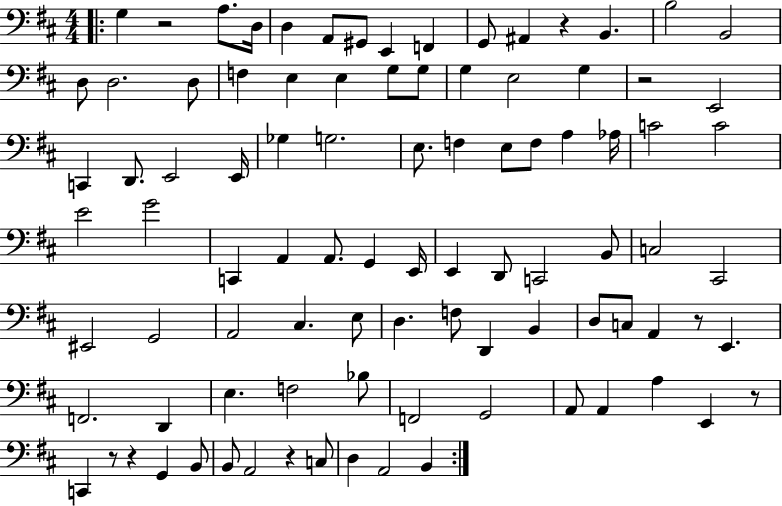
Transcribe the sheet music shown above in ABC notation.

X:1
T:
M:4/4
L:1/8
K:D clef=bass
|: G,2 z4 A,3/2 D,/2 | D,2 A,, ^G,, E,,2 =F,,2 | G,, ^A,,2 z2 B,,3 | B,4 B,,4 |
D, D,6 D, | =F,2 E,2 E,2 G, G, | G,2 E,4 G,2 | z4 E,,4 |
=C,,2 D,,3/2 E,,4 E,,/2 | _G,2 =G,6 | E,3/2 =F,2 E, =F, A,2 _A,/2 | =C4 =C4 |
E4 G4 | =C,,2 A,,2 A,,3/2 G,,2 E,,/2 | E,,2 D,, =C,,4 B,, | =C,4 ^C,,4 |
^E,,4 G,,4 | A,,4 C,3 E, | D,3 =F, D,,2 B,,2 | D, =C, A,,2 z E,,3 |
=F,,6 D,,2 | E,3 =F,4 _B, | =F,,4 G,,4 | A,, A,,2 A,2 E,,2 z |
=C,,2 z z2 G,,2 B,, | B,, A,,4 z2 =C, | D,2 A,,4 B,,2 :|